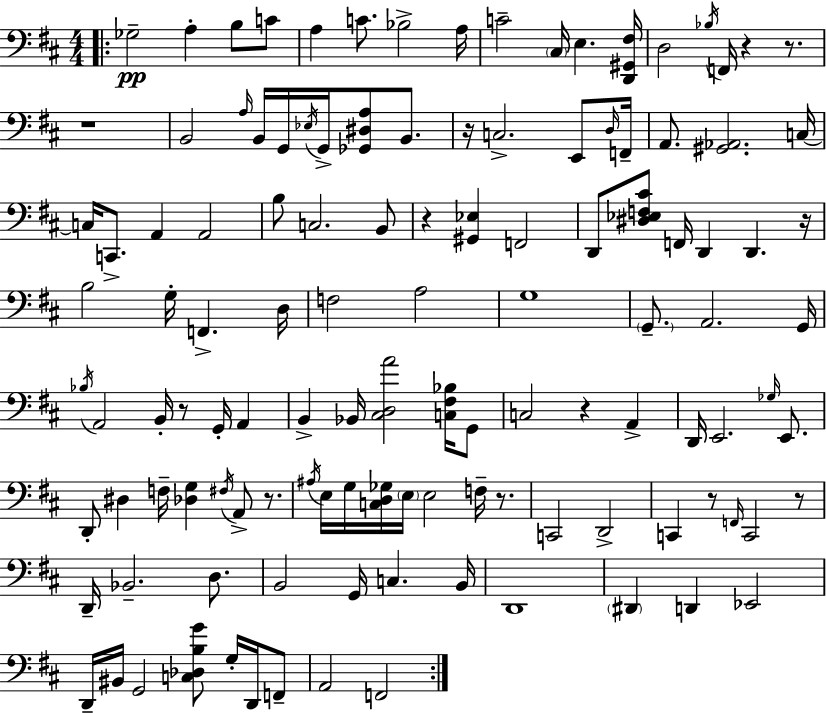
Gb3/h A3/q B3/e C4/e A3/q C4/e. Bb3/h A3/s C4/h C#3/s E3/q. [D2,G#2,F#3]/s D3/h {Bb3/s} F2/s R/q R/e. R/w B2/h {A3/s} B2/s G2/s {Eb3/s} G2/s [Gb2,D#3,A3]/e B2/e. R/s C3/h. E2/e {D3/s} F2/s A2/e. [G#2,Ab2]/h. C3/s C3/s C2/e. A2/q A2/h B3/e C3/h. B2/e R/q [G#2,Eb3]/q F2/h D2/e [D#3,Eb3,F3,C#4]/e F2/s D2/q D2/q. R/s B3/h G3/s F2/q. D3/s F3/h A3/h G3/w G2/e. A2/h. G2/s {Bb3/s} A2/h B2/s R/e G2/s A2/q B2/q Bb2/s [C#3,D3,A4]/h [C3,F#3,Bb3]/s G2/e C3/h R/q A2/q D2/s E2/h. {Gb3/s} E2/e. D2/e D#3/q F3/s [Db3,G3]/q {F#3/s} A2/e R/e. {A#3/s} E3/s G3/s [C3,D3,Gb3]/s E3/s E3/h F3/s R/e. C2/h D2/h C2/q R/e {F2/s} C2/h R/e D2/s Bb2/h. D3/e. B2/h G2/s C3/q. B2/s D2/w D#2/q D2/q Eb2/h D2/s B#2/s G2/h [C3,Db3,B3,G4]/e G3/s D2/s F2/e A2/h F2/h